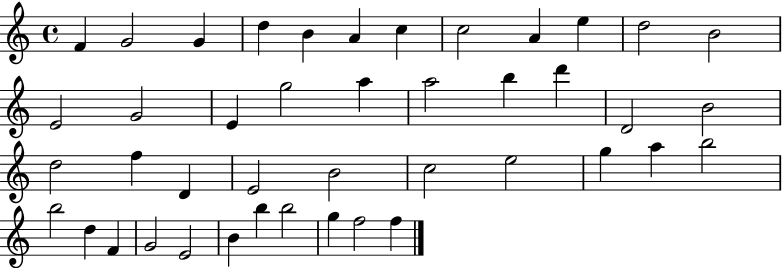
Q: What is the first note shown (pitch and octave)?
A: F4